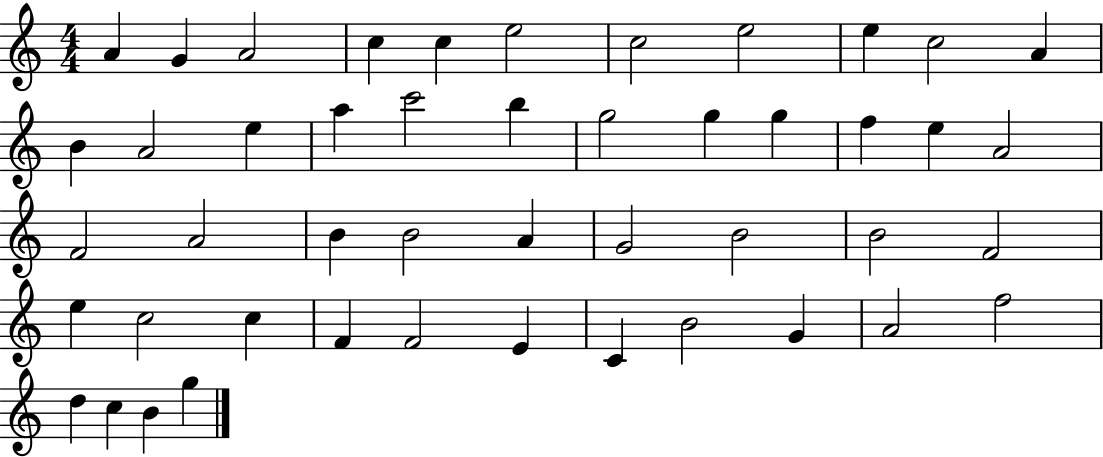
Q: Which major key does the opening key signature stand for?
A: C major